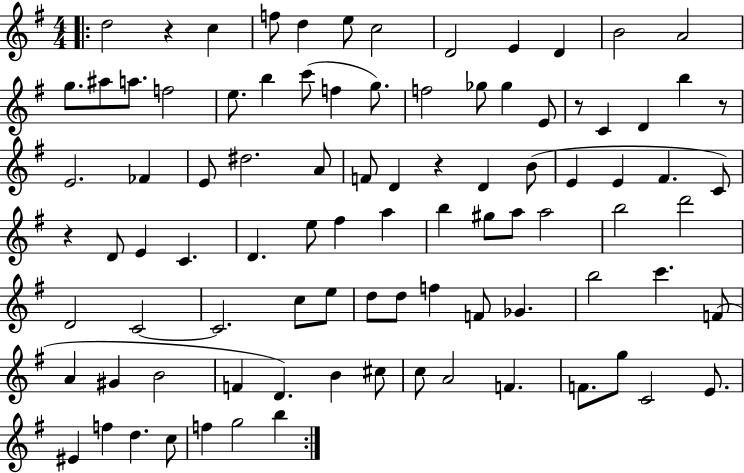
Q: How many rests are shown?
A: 5